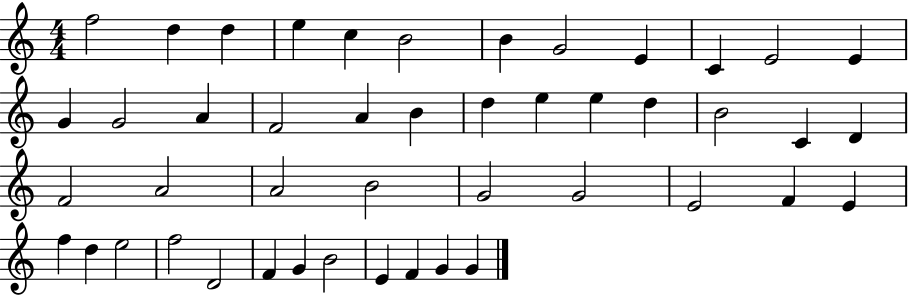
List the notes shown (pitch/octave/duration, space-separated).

F5/h D5/q D5/q E5/q C5/q B4/h B4/q G4/h E4/q C4/q E4/h E4/q G4/q G4/h A4/q F4/h A4/q B4/q D5/q E5/q E5/q D5/q B4/h C4/q D4/q F4/h A4/h A4/h B4/h G4/h G4/h E4/h F4/q E4/q F5/q D5/q E5/h F5/h D4/h F4/q G4/q B4/h E4/q F4/q G4/q G4/q